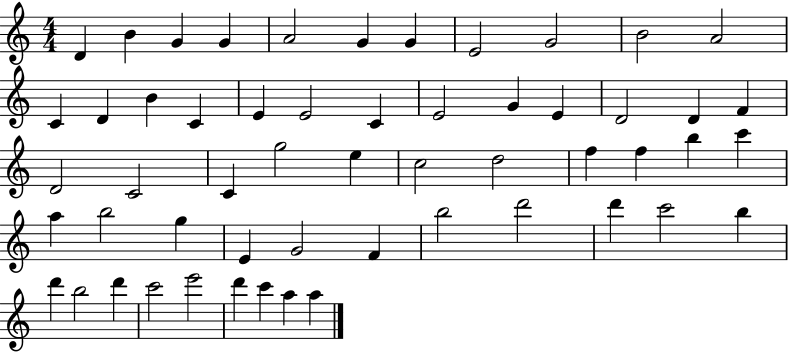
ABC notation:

X:1
T:
M:4/4
L:1/8
K:C
D2 B2 G2 G2 | A4 G2 G2 | E4 G4 | B4 A4 |
C2 D2 B2 C2 | E2 E4 C2 | E4 G2 E2 | D4 D2 F2 |
D4 C4 | C2 g4 e2 | c4 d4 | f2 f2 b2 c'2 |
a2 b4 g2 | E2 G4 F2 | b4 d'4 | d'2 c'4 b2 |
d'2 b4 d'2 | c'4 e'4 | d'2 c'2 a2 a2 |]